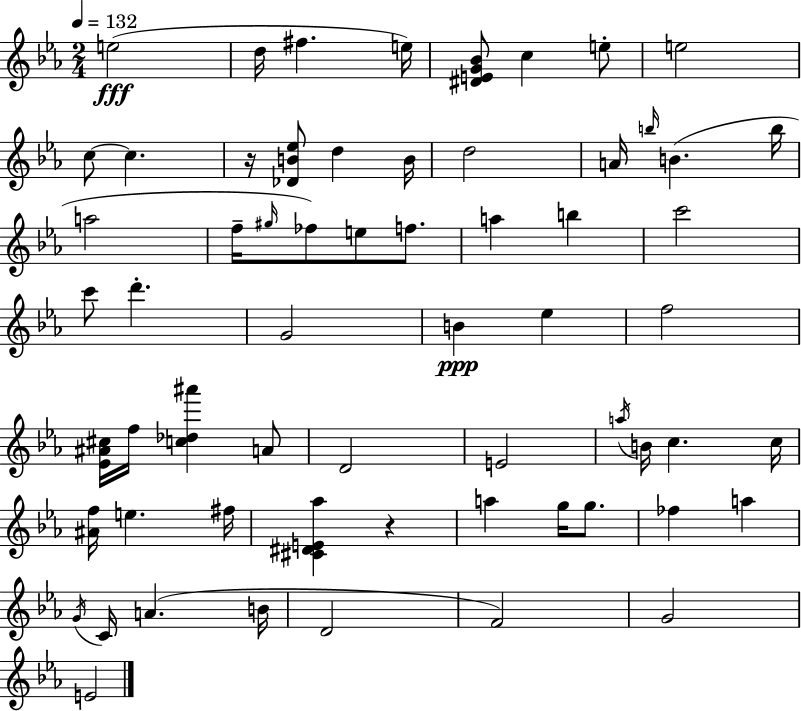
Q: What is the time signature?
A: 2/4